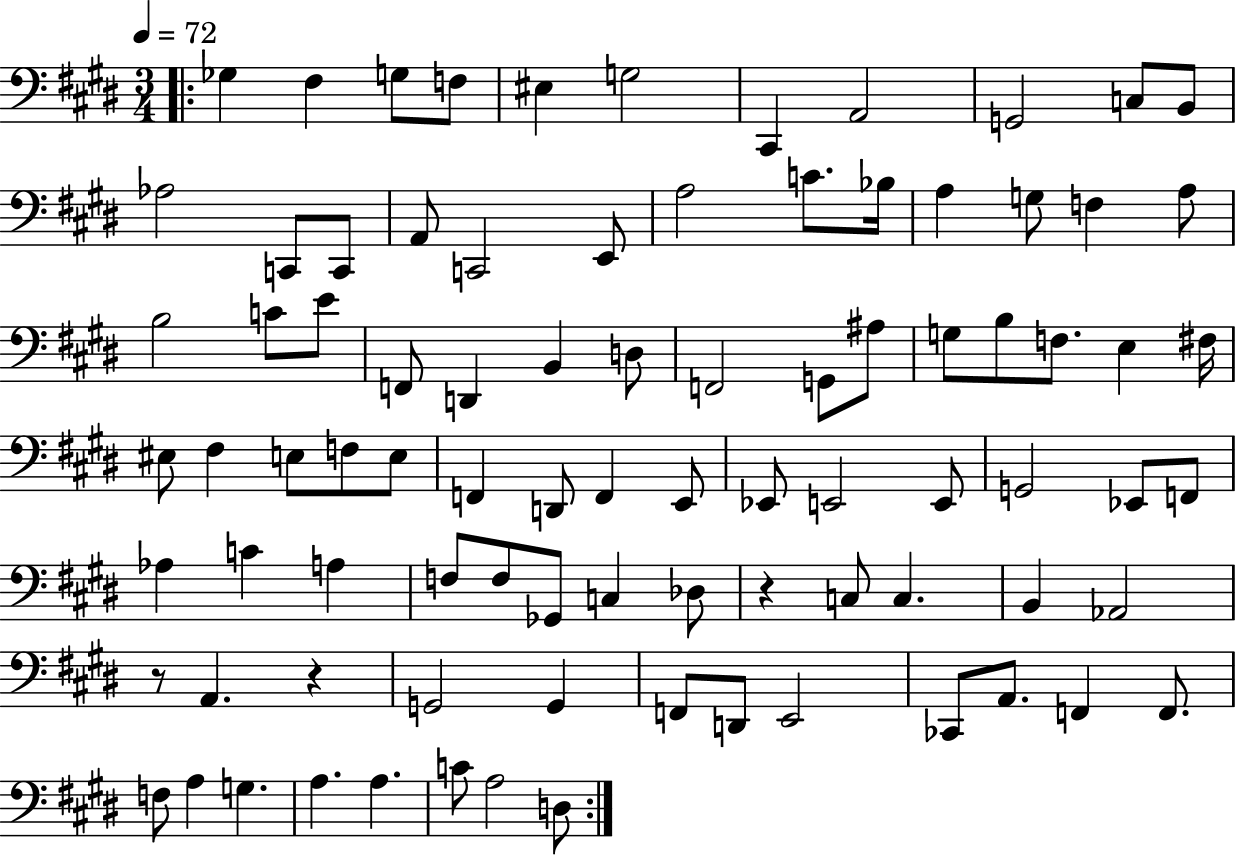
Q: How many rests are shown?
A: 3